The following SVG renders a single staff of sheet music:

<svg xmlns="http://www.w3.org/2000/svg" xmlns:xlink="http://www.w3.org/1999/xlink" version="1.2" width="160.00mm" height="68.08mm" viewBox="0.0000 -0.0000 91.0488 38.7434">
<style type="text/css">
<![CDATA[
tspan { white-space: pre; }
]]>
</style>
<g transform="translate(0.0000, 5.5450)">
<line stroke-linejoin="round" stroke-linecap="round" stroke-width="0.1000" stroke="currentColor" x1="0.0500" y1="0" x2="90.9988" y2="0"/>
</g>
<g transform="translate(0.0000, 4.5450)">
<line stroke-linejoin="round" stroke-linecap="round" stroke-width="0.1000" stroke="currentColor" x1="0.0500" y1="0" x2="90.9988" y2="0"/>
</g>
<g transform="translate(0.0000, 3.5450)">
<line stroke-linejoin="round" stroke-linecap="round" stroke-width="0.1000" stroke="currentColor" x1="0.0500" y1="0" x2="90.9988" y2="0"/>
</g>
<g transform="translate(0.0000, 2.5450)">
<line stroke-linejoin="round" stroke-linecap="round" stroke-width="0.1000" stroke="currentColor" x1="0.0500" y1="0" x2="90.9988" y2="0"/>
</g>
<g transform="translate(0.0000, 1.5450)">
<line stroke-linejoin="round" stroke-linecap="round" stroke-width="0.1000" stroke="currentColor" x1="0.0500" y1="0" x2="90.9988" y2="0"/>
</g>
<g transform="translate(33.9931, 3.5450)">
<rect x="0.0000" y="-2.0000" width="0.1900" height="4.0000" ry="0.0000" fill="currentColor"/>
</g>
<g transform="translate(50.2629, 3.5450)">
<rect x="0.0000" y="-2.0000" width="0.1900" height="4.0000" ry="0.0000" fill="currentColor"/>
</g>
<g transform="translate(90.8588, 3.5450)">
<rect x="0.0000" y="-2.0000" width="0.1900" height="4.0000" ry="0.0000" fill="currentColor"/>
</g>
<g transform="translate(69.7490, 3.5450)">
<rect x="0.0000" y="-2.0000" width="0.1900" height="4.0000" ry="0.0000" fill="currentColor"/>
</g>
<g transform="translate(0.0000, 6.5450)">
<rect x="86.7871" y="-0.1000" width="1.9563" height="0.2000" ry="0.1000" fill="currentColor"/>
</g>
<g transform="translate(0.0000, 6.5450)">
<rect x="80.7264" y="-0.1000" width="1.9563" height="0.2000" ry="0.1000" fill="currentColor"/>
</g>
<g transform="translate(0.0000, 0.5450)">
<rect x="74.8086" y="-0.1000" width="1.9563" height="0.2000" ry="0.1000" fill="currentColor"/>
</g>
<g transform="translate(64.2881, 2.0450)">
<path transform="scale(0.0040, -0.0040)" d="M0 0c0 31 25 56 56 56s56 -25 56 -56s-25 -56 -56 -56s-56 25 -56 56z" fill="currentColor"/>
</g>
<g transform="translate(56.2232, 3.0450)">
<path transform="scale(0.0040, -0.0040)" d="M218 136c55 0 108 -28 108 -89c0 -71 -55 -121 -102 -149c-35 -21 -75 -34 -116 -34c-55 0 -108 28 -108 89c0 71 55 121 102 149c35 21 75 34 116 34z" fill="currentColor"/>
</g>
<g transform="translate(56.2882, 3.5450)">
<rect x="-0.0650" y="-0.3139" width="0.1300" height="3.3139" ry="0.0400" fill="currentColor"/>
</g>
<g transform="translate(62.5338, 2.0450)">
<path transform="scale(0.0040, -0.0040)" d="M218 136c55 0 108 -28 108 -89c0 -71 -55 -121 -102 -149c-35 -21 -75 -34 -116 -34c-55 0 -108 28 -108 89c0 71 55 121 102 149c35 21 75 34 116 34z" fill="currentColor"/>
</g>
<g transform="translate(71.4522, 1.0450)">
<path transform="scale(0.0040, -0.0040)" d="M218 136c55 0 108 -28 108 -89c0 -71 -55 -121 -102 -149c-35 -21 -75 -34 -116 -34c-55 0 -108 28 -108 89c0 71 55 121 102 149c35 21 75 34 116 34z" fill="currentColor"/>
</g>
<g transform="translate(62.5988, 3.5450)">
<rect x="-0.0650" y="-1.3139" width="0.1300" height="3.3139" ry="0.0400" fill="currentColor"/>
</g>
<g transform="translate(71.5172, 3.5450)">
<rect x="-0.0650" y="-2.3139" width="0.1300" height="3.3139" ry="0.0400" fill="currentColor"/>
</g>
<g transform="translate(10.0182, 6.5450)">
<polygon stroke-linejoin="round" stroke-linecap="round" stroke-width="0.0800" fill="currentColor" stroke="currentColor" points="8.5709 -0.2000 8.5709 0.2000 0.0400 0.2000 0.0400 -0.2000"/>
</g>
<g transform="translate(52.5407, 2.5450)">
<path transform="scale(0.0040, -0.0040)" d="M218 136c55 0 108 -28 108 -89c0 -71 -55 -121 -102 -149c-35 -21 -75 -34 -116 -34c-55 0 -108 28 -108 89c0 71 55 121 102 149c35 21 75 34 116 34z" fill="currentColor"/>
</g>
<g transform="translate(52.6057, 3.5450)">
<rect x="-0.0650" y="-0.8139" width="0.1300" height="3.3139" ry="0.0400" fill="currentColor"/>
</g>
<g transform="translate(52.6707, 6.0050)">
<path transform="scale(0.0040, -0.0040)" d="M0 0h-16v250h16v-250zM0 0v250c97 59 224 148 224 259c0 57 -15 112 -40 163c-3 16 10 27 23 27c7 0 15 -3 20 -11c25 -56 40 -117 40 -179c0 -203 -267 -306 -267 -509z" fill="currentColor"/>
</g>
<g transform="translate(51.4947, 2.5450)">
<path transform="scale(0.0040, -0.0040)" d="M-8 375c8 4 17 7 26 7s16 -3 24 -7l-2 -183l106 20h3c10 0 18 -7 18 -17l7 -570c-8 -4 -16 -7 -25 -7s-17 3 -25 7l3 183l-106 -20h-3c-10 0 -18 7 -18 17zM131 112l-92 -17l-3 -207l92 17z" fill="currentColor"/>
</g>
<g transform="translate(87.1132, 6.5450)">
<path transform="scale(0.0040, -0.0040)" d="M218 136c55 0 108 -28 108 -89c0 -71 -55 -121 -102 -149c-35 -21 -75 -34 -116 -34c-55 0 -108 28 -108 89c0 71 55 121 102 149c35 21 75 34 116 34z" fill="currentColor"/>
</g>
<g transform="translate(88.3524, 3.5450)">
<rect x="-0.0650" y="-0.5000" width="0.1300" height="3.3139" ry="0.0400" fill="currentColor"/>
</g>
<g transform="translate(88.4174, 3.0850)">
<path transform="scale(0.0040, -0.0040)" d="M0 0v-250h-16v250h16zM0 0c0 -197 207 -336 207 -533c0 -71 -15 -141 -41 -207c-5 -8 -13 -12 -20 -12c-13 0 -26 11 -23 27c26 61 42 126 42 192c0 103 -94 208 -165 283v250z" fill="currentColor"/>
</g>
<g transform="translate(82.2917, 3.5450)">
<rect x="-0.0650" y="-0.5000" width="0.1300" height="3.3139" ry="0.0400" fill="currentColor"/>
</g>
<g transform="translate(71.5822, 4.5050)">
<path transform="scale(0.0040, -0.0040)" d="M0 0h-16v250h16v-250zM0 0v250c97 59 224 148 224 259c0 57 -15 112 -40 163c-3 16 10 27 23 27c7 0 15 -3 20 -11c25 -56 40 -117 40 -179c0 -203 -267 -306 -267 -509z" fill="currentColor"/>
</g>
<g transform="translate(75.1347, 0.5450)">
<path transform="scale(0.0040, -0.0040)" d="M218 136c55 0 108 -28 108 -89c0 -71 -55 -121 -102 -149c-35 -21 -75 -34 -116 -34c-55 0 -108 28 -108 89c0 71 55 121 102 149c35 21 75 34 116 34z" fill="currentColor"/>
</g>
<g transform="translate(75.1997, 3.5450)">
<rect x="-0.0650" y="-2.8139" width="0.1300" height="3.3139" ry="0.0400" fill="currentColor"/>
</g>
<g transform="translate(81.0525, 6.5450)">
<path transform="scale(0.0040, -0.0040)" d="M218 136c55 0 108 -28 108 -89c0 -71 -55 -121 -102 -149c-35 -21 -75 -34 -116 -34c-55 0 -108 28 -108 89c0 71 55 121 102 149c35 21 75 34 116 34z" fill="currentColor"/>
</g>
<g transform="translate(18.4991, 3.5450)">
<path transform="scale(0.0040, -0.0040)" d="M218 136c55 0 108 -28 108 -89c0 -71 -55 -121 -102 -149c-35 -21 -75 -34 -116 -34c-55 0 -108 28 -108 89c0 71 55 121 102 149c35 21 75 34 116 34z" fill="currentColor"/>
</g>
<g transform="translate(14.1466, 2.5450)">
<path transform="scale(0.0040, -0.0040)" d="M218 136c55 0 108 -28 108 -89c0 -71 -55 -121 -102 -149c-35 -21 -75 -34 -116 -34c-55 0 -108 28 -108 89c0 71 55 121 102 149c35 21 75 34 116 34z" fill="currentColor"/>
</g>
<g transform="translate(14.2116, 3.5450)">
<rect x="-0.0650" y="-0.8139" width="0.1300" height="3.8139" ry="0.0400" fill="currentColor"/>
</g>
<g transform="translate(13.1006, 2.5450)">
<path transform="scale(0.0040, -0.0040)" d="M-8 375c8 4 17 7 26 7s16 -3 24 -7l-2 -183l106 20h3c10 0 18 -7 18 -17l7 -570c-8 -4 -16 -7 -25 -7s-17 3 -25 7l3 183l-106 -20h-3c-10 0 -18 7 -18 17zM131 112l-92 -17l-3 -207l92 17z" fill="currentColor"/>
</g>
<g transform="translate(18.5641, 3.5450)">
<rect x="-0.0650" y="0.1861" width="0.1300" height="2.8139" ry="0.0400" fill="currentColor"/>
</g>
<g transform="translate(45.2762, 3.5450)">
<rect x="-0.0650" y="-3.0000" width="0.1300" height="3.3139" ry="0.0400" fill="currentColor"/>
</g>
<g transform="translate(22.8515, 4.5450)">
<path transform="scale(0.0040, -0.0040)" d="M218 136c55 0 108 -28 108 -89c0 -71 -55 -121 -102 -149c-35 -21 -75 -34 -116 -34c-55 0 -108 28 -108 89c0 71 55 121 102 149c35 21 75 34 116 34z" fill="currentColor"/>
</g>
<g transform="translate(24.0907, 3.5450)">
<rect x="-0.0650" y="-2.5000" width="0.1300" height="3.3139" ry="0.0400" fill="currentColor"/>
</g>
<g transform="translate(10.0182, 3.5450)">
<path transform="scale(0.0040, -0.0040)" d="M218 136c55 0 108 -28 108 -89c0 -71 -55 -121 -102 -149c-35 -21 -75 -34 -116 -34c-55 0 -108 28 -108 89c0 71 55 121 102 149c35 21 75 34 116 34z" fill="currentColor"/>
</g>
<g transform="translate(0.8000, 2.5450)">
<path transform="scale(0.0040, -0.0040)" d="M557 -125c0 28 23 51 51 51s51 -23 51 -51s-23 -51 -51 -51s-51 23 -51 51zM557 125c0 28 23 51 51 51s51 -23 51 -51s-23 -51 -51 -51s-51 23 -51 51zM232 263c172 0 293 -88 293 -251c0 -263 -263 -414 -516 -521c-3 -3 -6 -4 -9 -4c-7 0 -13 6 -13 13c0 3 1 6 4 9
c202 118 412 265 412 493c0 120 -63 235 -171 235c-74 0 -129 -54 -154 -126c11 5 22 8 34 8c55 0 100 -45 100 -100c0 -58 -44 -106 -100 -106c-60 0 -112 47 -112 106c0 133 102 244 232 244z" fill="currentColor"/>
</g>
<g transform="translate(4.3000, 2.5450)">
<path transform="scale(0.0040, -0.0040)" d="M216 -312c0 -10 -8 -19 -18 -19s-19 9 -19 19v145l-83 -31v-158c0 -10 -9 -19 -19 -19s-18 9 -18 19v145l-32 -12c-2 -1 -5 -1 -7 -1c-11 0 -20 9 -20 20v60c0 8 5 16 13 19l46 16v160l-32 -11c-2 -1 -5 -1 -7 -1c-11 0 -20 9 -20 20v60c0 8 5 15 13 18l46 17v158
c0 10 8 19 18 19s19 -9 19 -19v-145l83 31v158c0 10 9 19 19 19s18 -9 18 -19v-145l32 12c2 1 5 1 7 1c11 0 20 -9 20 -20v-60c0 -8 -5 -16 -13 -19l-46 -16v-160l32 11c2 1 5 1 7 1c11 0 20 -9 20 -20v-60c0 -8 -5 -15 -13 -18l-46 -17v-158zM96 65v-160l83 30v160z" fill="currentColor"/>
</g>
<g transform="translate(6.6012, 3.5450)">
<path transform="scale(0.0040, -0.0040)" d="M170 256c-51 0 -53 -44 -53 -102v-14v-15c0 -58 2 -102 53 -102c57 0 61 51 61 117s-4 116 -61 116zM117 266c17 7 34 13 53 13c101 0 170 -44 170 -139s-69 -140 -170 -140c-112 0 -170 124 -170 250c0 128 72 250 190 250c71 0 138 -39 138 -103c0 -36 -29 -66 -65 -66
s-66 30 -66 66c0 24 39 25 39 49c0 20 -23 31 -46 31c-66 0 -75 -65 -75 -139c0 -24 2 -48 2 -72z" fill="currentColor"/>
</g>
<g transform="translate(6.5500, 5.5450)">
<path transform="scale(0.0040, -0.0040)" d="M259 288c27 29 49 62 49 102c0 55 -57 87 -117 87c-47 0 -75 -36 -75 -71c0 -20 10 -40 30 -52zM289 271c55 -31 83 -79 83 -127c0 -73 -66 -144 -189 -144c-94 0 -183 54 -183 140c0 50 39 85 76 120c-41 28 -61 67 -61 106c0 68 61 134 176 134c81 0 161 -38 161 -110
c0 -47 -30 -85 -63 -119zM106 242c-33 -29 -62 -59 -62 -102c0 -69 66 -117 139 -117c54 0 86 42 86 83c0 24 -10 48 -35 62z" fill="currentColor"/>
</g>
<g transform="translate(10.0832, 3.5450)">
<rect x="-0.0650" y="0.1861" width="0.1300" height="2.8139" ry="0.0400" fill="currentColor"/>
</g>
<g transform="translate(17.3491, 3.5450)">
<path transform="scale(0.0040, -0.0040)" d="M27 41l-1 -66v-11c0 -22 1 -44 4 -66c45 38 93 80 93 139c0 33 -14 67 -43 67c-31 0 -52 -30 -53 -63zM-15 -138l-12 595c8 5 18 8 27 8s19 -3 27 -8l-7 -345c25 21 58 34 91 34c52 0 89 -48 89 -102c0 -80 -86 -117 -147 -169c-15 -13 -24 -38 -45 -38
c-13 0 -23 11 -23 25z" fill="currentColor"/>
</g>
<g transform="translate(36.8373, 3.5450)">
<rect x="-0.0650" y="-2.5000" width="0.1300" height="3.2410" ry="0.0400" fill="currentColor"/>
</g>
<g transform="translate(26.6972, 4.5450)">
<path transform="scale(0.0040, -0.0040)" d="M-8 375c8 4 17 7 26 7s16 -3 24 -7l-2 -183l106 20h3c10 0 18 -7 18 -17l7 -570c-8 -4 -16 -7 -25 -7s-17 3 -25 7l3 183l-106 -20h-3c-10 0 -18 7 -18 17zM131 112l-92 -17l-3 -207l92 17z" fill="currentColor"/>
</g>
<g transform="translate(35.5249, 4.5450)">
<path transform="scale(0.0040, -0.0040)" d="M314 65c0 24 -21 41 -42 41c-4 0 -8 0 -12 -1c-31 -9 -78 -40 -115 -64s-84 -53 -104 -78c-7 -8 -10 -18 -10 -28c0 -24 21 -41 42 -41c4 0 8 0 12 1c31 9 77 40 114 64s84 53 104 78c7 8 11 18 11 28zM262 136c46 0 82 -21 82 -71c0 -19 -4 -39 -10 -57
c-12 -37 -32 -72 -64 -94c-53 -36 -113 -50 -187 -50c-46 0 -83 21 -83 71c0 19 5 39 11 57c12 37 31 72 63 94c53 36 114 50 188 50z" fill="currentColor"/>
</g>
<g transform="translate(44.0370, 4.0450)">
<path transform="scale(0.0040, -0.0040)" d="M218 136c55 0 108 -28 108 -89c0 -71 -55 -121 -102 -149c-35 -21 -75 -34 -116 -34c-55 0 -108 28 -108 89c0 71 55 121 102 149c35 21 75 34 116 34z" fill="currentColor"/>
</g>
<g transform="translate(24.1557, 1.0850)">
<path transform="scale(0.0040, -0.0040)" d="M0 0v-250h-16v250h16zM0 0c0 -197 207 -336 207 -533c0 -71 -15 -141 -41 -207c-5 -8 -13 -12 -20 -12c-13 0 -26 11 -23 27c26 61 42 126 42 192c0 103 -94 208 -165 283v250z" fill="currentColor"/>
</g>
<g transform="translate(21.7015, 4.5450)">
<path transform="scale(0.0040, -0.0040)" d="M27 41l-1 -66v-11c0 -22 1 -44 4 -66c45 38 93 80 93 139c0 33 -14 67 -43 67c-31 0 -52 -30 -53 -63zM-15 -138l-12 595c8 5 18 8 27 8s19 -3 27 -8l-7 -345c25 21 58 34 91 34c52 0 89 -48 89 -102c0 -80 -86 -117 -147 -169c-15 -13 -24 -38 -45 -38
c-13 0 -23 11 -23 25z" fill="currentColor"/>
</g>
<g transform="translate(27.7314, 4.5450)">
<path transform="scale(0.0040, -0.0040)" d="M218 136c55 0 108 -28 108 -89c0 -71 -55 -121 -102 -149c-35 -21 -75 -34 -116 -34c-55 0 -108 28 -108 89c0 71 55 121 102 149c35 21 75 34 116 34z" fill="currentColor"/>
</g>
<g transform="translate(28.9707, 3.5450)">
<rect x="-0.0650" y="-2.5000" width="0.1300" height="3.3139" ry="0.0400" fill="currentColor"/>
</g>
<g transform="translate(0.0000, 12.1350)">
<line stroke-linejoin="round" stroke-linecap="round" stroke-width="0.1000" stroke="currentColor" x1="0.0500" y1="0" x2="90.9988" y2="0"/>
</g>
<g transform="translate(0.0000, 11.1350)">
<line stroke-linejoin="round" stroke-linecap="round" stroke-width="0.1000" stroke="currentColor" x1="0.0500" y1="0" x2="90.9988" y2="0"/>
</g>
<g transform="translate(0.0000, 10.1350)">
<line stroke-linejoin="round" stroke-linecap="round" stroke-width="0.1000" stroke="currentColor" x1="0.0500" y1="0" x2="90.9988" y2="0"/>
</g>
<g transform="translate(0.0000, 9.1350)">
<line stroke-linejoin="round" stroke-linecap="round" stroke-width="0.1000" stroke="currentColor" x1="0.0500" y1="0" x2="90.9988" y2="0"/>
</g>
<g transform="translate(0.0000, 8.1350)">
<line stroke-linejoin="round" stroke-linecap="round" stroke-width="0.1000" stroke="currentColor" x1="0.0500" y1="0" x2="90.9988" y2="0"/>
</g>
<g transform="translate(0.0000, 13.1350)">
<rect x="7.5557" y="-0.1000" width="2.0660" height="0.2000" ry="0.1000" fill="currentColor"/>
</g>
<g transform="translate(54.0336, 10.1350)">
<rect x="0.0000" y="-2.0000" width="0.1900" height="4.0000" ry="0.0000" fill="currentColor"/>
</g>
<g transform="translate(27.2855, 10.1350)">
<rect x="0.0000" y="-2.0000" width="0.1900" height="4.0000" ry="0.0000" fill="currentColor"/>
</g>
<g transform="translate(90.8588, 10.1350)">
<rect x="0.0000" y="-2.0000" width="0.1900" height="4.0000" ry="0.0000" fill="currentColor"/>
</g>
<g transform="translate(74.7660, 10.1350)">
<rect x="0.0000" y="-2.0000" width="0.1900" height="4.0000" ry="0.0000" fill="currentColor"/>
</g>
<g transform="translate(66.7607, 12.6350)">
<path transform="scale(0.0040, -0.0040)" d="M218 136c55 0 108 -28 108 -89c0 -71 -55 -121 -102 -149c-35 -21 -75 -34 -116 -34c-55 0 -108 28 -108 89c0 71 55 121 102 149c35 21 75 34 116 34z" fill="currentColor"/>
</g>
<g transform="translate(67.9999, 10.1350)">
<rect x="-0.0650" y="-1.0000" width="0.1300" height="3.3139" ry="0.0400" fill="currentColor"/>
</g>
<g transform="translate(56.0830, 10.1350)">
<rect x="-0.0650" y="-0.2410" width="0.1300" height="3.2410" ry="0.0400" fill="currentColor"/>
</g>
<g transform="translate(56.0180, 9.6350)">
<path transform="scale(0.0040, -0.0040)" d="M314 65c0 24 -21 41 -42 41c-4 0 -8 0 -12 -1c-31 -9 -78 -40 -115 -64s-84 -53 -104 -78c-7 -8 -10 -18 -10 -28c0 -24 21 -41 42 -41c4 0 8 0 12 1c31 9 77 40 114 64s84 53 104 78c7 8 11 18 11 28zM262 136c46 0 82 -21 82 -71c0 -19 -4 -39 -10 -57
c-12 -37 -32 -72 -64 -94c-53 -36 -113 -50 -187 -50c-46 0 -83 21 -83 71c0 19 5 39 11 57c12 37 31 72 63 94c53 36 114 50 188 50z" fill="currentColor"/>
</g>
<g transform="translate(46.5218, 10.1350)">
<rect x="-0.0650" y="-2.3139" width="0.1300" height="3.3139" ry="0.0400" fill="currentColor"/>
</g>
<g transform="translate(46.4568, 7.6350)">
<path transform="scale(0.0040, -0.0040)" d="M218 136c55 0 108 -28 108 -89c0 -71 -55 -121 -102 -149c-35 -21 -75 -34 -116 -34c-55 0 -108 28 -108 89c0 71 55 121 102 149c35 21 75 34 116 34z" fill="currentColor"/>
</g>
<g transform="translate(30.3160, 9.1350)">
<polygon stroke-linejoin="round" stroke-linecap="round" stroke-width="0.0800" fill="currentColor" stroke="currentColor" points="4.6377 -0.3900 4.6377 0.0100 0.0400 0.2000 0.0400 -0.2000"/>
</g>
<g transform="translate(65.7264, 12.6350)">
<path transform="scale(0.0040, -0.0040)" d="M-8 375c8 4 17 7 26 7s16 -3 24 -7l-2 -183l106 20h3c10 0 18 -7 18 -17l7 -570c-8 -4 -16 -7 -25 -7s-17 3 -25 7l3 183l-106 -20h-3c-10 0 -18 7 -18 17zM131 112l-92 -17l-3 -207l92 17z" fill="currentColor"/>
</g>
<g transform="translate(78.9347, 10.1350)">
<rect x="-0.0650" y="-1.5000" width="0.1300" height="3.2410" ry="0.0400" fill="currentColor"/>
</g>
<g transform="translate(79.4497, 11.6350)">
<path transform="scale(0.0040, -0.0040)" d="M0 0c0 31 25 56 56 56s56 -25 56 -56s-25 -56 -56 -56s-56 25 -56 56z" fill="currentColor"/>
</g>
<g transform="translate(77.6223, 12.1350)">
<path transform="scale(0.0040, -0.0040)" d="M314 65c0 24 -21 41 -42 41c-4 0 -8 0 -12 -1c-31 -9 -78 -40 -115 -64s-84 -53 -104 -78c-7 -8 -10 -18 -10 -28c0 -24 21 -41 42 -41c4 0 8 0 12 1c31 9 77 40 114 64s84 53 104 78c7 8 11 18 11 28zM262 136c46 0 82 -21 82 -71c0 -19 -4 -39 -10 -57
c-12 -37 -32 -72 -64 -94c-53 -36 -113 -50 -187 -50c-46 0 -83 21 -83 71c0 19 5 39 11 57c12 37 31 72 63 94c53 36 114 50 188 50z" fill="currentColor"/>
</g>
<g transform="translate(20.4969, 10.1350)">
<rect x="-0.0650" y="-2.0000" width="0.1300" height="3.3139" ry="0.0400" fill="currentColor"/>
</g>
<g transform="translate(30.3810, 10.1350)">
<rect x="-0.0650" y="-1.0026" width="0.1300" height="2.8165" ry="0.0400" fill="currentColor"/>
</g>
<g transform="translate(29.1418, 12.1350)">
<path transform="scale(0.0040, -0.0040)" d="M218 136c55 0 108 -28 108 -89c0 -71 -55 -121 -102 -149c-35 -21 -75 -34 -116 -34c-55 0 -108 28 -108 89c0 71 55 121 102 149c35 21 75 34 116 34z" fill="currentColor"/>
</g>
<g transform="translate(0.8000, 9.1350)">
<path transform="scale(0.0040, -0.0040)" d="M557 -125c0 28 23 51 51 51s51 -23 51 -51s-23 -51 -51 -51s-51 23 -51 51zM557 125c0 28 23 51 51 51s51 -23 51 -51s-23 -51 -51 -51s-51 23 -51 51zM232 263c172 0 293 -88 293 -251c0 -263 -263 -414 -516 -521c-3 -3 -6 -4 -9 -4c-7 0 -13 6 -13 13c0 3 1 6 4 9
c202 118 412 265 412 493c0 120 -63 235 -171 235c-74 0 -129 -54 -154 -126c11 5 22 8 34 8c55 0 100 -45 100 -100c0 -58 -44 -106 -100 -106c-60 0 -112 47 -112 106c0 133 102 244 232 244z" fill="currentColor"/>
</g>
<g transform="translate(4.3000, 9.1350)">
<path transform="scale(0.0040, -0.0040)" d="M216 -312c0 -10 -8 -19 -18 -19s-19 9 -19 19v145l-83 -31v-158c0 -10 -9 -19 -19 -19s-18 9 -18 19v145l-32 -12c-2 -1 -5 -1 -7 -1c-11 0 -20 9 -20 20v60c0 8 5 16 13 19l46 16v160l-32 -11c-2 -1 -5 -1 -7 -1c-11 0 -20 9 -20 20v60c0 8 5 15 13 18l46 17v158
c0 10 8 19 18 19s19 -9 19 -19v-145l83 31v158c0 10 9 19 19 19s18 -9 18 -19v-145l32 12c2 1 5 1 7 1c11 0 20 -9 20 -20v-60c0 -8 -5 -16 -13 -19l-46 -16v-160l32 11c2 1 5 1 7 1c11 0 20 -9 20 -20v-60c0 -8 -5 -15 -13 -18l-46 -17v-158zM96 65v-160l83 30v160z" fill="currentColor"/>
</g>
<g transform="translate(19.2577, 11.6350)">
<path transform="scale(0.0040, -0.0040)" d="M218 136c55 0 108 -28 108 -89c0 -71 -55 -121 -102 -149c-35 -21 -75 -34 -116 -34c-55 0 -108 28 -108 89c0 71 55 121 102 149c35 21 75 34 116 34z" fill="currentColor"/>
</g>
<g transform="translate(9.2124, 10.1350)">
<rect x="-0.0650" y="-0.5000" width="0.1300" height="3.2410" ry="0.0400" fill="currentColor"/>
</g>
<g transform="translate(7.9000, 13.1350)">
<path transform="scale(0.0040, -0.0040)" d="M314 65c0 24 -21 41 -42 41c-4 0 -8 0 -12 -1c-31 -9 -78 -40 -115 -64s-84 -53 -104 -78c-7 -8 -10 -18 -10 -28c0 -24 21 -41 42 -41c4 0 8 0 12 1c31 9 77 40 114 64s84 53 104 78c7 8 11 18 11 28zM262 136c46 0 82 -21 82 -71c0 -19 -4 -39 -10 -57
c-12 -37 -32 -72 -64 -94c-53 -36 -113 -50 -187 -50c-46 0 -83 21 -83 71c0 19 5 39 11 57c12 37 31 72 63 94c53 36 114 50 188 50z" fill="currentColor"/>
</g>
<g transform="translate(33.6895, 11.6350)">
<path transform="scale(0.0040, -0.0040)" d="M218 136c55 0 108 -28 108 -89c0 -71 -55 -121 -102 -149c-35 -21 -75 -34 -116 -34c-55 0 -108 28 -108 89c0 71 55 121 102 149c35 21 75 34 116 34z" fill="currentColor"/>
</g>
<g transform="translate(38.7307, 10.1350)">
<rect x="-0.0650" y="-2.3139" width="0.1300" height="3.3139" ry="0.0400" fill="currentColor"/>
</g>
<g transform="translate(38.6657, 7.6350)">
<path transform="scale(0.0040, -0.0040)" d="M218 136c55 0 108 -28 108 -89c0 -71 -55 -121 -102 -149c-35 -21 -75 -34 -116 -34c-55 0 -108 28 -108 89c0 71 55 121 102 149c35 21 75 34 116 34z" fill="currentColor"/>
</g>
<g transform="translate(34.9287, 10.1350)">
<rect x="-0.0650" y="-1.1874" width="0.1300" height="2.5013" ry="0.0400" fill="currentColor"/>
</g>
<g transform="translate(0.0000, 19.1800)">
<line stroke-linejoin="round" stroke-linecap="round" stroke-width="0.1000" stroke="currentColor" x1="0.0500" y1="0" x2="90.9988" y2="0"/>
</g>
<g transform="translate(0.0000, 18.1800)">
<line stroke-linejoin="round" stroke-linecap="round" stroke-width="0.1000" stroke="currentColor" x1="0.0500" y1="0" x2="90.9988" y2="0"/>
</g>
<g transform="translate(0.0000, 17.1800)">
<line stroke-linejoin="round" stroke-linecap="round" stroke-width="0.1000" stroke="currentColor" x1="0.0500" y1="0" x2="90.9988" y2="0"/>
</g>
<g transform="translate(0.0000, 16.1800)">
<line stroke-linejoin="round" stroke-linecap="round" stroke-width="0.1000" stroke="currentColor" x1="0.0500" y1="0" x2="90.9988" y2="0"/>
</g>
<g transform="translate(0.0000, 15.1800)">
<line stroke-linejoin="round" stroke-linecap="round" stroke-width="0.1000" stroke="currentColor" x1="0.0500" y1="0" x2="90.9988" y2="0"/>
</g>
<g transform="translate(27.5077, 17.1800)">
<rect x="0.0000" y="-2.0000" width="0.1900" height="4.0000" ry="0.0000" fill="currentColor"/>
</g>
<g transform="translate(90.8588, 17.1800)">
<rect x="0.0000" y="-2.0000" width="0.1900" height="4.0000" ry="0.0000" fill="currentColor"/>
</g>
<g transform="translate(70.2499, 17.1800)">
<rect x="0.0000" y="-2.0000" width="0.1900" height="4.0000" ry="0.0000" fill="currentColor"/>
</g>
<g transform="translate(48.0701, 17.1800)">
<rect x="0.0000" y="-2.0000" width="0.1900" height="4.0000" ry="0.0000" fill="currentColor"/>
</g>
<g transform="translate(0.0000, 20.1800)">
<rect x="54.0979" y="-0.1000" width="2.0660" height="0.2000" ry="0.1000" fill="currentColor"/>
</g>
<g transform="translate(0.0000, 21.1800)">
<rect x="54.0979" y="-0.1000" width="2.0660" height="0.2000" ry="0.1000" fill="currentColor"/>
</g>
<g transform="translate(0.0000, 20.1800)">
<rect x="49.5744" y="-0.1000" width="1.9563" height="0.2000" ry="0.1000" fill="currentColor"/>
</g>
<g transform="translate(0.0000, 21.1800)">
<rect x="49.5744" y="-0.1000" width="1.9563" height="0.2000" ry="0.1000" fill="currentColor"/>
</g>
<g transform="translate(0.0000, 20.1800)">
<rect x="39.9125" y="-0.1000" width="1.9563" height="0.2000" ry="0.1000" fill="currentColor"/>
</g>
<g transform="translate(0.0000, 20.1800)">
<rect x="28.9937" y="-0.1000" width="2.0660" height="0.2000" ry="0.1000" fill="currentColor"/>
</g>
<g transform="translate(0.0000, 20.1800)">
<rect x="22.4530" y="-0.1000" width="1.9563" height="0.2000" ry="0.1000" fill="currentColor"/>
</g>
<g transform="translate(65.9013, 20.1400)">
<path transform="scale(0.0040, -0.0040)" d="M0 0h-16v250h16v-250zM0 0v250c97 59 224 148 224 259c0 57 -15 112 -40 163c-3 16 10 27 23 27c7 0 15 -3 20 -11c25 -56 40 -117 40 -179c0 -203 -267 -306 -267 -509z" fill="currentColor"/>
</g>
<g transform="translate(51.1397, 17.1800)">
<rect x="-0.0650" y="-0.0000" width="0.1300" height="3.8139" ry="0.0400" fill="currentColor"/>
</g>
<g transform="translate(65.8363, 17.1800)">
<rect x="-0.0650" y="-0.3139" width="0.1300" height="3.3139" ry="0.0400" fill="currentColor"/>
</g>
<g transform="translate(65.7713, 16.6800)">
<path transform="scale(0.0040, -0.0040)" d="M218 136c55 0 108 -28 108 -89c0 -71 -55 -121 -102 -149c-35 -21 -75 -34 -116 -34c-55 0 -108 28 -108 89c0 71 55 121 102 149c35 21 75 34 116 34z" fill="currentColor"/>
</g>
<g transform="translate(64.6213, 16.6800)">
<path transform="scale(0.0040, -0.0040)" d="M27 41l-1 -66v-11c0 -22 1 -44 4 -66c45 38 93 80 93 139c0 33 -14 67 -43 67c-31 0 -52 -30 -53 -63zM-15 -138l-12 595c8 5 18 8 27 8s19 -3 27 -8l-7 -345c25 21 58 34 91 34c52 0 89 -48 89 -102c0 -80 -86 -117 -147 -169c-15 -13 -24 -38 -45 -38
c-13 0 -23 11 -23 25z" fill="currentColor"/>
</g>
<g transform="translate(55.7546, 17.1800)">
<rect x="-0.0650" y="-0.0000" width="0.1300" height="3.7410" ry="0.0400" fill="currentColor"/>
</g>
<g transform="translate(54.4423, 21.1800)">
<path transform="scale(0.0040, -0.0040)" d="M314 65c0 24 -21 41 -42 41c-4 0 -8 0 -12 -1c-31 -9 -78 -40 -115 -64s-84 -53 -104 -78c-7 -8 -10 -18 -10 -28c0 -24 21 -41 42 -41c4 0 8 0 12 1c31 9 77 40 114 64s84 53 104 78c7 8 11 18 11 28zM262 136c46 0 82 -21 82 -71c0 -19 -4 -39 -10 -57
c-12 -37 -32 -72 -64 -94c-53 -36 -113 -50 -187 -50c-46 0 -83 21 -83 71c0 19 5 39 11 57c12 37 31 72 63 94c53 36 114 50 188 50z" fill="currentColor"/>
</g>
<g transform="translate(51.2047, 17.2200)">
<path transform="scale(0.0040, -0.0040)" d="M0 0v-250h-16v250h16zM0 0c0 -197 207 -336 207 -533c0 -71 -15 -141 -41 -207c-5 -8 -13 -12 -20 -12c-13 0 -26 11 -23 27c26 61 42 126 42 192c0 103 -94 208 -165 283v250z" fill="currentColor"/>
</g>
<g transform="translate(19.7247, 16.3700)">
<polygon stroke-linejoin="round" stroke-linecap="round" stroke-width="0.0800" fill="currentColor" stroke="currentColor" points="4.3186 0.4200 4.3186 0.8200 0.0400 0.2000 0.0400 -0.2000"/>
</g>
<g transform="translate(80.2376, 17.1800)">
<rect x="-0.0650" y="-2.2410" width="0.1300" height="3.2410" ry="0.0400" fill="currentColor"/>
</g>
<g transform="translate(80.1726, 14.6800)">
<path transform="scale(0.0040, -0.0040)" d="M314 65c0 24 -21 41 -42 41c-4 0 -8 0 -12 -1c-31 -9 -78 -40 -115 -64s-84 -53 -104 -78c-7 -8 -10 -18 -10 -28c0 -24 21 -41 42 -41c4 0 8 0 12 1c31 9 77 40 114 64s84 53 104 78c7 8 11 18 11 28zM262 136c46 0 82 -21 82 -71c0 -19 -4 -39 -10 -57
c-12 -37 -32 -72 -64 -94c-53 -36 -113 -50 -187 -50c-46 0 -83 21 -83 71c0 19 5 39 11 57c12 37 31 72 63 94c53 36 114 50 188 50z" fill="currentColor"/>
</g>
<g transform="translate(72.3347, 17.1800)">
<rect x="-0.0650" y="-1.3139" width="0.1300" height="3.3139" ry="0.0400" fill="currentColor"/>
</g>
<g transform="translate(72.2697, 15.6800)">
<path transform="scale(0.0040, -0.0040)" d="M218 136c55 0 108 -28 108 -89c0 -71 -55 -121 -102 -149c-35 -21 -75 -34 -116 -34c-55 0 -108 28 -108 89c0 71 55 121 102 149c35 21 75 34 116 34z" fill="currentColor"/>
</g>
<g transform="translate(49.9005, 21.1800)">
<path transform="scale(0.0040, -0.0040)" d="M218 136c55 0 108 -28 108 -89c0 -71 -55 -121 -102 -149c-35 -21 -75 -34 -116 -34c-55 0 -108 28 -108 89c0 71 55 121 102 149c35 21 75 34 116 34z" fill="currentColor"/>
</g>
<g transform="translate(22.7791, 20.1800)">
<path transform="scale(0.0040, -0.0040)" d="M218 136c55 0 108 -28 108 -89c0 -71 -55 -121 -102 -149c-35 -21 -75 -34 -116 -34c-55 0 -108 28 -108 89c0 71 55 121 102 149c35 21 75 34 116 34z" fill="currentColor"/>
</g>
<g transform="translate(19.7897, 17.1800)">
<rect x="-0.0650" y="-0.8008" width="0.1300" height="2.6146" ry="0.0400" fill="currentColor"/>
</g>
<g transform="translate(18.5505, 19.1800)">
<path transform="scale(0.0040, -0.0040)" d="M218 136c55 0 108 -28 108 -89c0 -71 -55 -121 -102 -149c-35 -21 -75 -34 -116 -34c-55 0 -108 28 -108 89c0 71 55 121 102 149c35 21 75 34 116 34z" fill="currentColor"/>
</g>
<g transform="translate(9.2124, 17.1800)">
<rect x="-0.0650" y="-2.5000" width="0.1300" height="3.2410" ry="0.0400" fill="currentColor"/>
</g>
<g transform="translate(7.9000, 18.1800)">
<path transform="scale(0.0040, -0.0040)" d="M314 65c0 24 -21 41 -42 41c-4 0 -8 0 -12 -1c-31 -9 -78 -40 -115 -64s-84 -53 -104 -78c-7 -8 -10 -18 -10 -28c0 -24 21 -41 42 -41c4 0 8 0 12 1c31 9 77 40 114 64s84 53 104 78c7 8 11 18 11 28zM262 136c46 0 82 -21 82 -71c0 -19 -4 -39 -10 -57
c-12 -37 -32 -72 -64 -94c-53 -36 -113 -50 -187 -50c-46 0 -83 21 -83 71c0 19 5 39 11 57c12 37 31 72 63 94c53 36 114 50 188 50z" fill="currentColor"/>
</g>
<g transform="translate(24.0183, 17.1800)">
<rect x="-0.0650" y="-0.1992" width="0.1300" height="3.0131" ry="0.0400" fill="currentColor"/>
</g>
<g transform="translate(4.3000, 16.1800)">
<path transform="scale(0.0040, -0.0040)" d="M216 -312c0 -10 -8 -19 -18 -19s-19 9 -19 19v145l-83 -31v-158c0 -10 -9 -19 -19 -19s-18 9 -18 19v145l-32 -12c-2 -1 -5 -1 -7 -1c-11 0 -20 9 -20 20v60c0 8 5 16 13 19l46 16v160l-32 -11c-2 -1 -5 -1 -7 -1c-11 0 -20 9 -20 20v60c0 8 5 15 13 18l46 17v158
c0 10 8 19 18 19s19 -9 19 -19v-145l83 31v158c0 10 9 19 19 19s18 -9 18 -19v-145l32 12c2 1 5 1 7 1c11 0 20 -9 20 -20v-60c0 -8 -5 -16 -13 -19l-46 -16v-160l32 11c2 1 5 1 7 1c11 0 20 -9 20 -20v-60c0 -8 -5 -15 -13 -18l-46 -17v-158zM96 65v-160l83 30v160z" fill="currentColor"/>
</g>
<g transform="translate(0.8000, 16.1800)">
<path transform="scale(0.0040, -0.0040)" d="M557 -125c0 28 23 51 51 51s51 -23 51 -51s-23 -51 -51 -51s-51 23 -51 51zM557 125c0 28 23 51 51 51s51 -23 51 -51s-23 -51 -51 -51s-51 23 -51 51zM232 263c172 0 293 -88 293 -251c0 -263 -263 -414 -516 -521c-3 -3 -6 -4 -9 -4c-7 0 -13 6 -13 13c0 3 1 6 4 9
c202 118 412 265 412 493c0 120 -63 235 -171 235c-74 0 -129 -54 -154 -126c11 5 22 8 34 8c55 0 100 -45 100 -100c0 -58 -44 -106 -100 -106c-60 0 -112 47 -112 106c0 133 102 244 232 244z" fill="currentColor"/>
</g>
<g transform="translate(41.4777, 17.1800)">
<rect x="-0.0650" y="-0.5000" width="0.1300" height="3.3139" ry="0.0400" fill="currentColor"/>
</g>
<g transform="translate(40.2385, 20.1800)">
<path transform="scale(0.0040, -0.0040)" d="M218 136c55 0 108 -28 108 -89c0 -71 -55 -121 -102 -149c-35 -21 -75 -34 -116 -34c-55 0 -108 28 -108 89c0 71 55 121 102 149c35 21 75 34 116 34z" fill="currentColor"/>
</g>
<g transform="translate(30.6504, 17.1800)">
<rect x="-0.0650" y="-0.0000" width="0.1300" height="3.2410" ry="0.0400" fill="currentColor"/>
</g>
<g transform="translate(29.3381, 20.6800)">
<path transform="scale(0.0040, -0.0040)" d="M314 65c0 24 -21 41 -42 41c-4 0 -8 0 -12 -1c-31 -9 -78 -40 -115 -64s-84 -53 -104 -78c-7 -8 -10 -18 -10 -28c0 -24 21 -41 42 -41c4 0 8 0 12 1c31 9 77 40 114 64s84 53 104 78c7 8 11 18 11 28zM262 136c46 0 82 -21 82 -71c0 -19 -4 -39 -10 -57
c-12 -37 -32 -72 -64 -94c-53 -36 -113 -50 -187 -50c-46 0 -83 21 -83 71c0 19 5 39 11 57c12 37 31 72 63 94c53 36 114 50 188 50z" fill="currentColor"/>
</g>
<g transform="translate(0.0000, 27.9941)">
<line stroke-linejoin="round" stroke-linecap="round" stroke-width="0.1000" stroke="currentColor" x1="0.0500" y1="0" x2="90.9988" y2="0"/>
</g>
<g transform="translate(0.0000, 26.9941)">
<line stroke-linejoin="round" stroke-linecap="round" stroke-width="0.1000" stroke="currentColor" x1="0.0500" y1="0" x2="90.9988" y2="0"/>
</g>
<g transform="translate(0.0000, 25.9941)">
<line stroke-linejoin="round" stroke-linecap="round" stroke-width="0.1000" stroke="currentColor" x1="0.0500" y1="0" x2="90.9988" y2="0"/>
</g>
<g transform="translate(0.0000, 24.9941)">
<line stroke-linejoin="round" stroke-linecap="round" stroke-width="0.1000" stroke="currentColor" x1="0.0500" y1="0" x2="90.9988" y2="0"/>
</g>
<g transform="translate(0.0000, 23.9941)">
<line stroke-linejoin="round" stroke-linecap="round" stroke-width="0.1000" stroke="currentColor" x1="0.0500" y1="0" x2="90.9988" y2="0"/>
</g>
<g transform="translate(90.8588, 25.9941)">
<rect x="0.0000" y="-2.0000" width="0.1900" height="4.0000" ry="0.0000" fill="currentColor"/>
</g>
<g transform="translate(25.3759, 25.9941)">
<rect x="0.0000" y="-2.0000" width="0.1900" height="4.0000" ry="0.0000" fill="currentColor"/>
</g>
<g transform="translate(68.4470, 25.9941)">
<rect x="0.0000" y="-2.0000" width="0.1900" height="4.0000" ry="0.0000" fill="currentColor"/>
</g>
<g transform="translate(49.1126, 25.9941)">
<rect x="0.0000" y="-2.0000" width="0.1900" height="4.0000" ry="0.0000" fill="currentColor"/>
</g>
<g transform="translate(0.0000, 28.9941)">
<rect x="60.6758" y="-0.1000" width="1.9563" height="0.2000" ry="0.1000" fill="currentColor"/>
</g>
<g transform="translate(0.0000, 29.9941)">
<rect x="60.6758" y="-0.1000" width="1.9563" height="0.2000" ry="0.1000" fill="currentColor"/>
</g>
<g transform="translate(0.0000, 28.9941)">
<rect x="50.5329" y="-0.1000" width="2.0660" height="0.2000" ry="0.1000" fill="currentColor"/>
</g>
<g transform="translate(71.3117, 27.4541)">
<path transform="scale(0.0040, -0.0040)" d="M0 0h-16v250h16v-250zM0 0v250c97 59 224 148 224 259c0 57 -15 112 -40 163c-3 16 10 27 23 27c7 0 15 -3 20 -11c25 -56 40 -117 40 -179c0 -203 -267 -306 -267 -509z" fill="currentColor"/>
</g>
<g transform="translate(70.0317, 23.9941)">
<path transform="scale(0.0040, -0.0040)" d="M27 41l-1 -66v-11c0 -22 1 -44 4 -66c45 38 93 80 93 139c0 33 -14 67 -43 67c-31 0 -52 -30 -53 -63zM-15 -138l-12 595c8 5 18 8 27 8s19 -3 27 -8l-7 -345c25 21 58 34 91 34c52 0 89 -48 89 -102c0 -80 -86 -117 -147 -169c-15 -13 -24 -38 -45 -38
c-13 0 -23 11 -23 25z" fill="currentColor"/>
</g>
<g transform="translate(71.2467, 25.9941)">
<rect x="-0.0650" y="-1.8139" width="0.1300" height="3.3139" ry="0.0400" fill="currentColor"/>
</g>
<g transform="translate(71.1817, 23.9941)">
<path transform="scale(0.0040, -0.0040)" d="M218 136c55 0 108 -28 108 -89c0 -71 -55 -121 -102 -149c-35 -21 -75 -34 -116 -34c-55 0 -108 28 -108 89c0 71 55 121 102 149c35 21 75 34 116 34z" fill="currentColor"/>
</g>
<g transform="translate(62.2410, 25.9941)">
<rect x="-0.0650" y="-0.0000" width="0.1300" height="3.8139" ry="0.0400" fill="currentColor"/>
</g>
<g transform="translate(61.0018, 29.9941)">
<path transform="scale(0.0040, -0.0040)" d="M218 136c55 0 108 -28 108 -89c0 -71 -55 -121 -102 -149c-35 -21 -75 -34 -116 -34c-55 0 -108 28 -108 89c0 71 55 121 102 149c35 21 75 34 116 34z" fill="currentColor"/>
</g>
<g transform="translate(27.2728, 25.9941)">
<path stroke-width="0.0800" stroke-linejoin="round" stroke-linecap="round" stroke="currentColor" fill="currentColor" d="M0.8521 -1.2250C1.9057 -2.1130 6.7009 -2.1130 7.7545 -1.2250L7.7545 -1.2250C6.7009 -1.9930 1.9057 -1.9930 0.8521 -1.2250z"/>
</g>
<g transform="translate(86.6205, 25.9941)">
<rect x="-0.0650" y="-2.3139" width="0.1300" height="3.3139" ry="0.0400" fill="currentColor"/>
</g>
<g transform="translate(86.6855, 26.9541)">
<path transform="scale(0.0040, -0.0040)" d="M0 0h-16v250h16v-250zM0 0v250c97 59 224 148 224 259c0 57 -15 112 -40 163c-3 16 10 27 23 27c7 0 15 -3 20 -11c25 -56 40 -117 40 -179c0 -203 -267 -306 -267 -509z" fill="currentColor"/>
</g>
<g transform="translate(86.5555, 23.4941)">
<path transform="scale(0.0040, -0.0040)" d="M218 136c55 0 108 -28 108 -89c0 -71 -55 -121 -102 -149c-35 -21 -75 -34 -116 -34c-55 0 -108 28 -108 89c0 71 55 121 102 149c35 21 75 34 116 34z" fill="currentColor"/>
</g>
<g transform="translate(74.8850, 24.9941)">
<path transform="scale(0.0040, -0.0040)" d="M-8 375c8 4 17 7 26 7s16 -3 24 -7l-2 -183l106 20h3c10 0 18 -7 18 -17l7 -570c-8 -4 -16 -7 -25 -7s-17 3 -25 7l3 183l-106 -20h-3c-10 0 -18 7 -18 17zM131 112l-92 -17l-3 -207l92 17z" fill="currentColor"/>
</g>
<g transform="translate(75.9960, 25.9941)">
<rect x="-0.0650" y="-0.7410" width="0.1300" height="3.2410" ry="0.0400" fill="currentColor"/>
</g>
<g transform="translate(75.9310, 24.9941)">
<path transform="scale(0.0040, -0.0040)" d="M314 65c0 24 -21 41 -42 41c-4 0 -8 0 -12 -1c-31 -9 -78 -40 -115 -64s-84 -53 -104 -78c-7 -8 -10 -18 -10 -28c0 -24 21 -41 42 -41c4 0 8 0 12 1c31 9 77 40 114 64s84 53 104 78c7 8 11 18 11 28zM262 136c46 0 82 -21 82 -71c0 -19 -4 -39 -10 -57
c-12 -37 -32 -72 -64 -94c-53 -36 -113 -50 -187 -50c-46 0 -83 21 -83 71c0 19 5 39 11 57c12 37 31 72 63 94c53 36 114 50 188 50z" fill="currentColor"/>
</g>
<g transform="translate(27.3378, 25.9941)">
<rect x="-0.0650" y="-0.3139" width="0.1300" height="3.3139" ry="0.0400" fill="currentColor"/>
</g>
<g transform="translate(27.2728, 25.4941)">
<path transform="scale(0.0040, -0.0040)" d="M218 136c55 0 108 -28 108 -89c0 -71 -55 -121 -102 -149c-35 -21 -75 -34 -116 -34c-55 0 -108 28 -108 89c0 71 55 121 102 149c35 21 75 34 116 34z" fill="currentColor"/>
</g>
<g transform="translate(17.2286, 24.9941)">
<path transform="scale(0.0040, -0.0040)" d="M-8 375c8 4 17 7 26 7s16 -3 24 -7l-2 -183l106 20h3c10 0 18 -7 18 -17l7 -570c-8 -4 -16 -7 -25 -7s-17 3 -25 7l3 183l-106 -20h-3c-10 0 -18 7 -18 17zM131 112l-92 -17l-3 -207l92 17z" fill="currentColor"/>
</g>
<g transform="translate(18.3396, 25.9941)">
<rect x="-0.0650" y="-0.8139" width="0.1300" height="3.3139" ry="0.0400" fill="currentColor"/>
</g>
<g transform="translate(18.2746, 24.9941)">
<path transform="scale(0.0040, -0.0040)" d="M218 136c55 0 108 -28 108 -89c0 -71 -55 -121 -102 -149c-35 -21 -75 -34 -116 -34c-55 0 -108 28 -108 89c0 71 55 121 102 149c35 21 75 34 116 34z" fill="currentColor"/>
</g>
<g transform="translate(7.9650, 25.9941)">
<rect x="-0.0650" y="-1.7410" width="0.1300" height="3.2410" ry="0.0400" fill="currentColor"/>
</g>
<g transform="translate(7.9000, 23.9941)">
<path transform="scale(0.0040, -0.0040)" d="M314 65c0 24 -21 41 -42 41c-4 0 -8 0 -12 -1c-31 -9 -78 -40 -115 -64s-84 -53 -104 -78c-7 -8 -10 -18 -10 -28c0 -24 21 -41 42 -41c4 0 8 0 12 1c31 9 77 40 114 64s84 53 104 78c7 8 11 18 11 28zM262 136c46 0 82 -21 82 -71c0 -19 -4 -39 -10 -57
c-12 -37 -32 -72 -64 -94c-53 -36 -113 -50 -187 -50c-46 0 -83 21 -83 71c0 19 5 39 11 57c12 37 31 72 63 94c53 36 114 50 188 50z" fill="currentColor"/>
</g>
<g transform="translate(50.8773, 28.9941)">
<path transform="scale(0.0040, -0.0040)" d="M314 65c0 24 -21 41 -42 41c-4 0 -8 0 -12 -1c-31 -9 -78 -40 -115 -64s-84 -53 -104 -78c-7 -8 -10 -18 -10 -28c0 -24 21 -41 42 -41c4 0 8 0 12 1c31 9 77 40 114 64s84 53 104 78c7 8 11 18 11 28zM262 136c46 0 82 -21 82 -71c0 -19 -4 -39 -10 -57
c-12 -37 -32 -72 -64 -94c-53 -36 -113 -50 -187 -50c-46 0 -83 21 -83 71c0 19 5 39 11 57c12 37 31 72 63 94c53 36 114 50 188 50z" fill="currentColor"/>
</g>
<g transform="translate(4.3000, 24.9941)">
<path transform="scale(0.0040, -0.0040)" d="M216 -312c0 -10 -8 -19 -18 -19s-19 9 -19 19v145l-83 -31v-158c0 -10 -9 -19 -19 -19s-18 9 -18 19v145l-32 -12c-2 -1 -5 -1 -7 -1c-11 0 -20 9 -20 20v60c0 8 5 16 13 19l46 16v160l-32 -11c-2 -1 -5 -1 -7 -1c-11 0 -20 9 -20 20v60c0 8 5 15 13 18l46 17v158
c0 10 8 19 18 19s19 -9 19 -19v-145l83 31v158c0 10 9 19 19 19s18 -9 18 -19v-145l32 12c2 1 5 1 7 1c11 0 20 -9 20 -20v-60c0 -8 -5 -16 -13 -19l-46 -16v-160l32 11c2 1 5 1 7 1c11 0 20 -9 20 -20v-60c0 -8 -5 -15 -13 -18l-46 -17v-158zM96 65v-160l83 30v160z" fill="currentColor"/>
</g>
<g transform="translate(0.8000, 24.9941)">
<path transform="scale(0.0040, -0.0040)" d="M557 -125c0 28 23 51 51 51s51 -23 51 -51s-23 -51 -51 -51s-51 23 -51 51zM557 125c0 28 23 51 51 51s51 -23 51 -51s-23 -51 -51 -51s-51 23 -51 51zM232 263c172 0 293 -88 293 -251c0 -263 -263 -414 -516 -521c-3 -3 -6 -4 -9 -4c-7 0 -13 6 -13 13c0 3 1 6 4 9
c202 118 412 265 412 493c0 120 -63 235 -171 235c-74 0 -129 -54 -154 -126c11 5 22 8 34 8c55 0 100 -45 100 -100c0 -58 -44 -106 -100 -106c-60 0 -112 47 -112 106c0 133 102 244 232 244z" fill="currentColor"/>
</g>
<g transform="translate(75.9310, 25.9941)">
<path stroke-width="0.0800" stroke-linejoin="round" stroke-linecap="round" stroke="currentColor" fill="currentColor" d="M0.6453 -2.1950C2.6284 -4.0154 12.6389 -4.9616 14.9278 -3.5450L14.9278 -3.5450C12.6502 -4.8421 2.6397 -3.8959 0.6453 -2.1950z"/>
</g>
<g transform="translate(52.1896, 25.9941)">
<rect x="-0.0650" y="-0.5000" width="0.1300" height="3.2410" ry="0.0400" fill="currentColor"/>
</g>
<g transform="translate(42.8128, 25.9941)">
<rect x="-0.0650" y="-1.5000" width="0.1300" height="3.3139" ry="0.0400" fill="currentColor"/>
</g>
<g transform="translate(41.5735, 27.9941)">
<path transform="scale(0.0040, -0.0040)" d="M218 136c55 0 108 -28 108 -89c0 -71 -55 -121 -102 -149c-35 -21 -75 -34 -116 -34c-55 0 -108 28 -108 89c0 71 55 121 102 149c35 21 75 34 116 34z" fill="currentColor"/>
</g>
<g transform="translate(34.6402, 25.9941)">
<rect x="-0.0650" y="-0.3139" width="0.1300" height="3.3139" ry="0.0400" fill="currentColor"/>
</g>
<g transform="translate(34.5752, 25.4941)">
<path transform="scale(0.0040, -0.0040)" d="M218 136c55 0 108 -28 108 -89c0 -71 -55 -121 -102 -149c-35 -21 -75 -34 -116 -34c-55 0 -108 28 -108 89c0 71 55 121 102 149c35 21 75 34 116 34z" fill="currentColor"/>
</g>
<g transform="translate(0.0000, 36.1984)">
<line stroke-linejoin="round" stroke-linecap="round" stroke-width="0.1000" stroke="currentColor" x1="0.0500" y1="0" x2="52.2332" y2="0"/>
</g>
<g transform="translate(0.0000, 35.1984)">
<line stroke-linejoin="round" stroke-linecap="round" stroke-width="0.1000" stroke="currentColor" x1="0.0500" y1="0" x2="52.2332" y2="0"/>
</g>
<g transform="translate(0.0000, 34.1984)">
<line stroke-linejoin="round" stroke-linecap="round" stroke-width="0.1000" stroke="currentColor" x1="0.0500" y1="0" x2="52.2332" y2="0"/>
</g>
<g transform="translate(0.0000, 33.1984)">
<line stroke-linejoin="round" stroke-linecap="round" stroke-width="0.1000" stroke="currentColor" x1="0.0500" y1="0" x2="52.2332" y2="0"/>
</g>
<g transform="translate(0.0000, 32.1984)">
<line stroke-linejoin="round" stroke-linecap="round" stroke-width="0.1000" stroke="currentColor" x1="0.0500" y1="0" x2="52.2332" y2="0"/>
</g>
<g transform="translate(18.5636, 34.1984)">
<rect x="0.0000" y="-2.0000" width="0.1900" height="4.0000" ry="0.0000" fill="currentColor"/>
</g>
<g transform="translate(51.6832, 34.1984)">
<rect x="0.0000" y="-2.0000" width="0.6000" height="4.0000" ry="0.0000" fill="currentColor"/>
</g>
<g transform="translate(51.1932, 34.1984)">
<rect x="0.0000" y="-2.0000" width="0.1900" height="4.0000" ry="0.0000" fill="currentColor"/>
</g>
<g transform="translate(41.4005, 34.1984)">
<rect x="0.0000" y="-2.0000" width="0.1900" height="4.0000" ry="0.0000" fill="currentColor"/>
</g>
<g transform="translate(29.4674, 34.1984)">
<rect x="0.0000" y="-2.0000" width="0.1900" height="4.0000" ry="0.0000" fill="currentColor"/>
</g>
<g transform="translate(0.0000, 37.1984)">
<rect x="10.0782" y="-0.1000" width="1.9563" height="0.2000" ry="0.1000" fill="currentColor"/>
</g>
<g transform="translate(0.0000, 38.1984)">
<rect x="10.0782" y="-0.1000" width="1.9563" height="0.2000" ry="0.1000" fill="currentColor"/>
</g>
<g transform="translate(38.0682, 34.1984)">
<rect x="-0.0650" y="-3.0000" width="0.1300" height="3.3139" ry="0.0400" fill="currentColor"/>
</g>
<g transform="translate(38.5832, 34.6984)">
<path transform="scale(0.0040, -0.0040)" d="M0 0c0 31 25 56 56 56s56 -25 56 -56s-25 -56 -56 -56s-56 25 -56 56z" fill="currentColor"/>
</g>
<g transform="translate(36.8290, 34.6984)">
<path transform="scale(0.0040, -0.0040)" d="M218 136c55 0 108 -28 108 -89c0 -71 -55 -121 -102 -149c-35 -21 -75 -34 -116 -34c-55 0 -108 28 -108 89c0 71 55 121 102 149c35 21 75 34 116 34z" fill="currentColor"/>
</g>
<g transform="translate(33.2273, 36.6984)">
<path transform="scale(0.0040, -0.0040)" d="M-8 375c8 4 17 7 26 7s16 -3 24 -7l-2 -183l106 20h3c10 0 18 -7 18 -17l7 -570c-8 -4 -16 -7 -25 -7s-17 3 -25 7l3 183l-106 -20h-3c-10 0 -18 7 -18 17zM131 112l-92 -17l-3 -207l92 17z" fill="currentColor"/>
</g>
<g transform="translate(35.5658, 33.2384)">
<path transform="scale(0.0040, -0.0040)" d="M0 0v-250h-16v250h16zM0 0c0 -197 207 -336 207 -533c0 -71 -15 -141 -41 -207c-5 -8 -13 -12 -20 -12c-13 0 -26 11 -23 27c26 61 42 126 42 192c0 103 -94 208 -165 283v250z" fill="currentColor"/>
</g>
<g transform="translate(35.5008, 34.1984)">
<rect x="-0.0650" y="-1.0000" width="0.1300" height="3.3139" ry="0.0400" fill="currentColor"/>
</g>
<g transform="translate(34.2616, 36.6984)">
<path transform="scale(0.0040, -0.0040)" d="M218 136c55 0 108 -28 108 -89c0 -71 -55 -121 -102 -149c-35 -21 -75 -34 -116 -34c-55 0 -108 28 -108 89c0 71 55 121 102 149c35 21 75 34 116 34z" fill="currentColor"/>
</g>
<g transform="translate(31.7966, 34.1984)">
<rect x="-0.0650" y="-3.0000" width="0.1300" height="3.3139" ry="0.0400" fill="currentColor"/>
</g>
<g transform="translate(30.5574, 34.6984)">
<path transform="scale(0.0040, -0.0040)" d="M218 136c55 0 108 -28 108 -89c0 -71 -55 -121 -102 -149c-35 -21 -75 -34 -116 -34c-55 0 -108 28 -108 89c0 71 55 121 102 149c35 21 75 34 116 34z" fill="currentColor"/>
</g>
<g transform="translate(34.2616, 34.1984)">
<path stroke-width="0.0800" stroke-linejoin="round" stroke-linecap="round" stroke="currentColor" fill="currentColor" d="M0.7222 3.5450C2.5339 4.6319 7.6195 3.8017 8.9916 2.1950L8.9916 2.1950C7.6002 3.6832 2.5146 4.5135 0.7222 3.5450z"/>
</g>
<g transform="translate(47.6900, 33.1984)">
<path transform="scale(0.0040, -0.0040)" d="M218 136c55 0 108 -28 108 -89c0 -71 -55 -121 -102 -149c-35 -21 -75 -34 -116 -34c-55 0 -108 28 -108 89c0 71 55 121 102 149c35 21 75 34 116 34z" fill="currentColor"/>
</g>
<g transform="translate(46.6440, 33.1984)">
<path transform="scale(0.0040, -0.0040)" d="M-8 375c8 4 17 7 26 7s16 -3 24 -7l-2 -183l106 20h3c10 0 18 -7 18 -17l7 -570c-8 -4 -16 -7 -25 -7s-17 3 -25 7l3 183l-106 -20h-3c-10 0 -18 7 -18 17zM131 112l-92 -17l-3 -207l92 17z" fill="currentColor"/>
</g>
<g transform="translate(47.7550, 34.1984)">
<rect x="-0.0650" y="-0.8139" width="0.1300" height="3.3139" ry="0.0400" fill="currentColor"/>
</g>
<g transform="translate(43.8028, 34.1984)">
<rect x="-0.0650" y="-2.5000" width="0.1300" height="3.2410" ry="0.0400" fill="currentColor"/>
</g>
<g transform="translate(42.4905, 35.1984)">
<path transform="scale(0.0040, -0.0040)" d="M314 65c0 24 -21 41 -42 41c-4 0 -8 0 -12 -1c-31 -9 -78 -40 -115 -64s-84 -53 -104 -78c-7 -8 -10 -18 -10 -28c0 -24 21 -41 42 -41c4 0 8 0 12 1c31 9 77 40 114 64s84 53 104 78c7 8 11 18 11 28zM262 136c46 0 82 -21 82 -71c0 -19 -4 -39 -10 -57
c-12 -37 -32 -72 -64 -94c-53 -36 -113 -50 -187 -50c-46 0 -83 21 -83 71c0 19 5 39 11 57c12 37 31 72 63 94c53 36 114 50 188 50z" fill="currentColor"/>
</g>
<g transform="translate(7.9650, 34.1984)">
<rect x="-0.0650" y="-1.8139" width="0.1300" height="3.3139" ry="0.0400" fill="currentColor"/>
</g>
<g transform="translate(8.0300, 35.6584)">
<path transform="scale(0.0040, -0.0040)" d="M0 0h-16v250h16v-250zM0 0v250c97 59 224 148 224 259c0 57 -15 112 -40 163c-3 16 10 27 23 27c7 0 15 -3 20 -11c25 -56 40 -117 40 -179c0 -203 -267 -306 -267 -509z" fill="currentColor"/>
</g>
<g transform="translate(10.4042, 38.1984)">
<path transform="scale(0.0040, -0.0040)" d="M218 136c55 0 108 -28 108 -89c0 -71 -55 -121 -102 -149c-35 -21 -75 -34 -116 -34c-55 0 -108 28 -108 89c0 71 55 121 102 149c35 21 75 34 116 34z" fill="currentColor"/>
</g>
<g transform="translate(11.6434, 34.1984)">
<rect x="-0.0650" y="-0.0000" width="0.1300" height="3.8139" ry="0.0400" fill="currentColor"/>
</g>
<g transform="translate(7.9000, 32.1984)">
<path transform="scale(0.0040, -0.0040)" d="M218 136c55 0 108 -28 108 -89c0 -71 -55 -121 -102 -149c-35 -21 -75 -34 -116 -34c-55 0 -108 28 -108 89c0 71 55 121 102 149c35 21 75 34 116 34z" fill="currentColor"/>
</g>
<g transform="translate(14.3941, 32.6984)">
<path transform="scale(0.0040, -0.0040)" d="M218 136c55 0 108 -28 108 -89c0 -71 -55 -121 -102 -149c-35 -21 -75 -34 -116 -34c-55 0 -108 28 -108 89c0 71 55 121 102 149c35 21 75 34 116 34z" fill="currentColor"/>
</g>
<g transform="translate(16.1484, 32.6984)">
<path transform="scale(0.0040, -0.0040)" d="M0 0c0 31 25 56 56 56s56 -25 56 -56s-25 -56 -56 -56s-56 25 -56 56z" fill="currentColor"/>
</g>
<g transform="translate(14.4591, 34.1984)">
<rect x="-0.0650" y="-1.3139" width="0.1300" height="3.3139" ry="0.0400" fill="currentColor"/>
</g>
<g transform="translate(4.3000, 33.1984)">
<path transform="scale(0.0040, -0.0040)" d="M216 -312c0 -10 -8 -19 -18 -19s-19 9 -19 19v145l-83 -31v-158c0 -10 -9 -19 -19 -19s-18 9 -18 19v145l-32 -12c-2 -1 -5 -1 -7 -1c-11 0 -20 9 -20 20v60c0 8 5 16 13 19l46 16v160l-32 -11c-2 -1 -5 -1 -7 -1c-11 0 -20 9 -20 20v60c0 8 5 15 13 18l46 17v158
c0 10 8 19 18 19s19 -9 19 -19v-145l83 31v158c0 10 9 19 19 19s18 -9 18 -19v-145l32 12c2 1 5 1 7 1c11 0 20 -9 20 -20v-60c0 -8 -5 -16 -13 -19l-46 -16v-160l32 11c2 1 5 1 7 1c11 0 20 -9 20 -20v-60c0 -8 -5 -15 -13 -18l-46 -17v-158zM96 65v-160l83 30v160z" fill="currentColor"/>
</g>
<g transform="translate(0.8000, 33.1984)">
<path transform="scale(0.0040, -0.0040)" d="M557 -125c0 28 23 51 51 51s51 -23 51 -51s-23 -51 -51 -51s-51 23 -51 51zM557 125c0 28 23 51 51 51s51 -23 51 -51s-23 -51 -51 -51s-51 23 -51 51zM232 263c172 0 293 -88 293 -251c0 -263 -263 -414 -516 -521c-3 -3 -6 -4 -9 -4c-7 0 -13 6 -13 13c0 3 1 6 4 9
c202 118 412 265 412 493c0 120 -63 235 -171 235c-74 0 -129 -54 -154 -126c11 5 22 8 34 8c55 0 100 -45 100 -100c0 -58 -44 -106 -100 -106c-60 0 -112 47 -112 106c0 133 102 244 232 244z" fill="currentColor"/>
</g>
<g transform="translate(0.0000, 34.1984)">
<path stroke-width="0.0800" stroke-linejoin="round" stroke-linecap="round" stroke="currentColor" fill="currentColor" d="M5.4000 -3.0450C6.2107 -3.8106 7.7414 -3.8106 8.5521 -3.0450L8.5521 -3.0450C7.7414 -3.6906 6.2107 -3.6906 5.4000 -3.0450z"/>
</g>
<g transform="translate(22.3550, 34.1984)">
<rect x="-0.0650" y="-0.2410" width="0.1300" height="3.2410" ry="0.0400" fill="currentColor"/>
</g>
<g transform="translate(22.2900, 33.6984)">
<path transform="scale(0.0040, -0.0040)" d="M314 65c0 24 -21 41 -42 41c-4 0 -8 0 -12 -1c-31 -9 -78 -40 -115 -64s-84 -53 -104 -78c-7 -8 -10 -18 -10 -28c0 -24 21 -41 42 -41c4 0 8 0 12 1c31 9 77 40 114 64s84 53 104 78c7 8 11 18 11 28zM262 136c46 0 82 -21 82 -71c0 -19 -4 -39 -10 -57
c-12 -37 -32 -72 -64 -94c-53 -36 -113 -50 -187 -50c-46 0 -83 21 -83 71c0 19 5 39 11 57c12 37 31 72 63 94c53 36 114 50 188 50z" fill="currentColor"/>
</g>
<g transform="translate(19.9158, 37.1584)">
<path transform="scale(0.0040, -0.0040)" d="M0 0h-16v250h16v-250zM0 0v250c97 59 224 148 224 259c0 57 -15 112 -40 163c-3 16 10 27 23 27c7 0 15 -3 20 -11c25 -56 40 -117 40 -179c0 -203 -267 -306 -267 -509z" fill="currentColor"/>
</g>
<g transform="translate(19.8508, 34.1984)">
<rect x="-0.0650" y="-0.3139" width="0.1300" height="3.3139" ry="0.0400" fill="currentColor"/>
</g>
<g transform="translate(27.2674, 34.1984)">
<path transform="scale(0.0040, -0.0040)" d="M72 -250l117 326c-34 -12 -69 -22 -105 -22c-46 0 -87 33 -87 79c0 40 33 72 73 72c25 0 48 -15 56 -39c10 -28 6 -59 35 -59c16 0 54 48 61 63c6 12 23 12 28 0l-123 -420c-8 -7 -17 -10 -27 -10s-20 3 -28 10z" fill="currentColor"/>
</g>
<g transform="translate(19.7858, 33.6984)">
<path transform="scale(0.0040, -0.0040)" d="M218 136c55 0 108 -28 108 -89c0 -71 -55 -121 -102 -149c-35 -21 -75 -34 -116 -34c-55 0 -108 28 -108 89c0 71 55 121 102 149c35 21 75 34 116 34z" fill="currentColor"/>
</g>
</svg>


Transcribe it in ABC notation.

X:1
T:
M:6/8
L:1/8
K:G clef=bass
D, =F, _D, _B,, =B,,2 | B,,4 C,2 | =F, E,2 G,3 | B, C2 E,,2 E,, |
E,,4 A,,2 | G,, A,, B,2 B,2 | E,4 =F,,2 | G,,6 |
B,,4 G,, E,, | D,,4 E,,2 | C,, C,,4 _E, | G,2 B,4 |
A,4 =F,2 | E,2- E,2 G,,2 | E,,4 C,,2 | _A, (=F,4 B, |
A,) C,,2 G,3 | E, E,4 z | C,2 (=F,, C,3 | B,,4) =F,2 |]